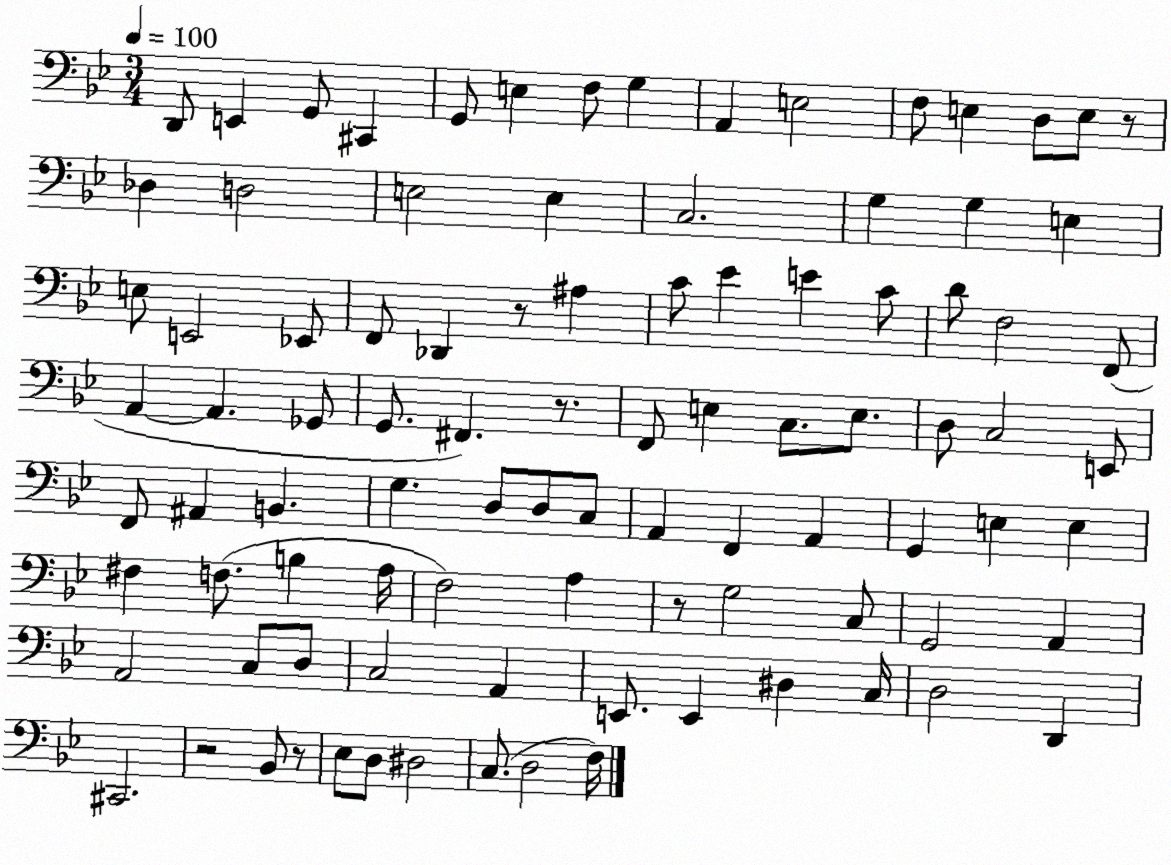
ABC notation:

X:1
T:
M:3/4
L:1/8
Q:1/4=100
K:Bb clef=bass
D,, =E,,2 G,, ^C,,2 | G,, =E,2 F, G,2 | A,,2 =E,4 | F, =E,2 D, =E, z |
_D,2 =D,4 | =E,4 =E,2 | C,6 | G,2 G,2 =E,2 |
=E, =E,,4 _E,, | F,, _D,,2 z ^A,2 | C E2 =E2 C | D F,4 (F,, |
A,,2- A,,3 _G,, | G,,3/2 ^F,,3) z3/2 | F,, =E,2 C,3/2 =E,3/2 | D, C,4 =E,, |
F,, ^A,,2 =B,,3 | G,3 D, D, C, | A,,2 F,,2 A,,2 | G,,2 =E,2 =E,2 |
^F,2 (=F,3/2 =B,2 A,/2 | F,4) A,2 | z G,4 C, | G,,4 A,,2 |
A,,4 C, D, | C,4 A,,2 | =E,,3/2 =E,,2 ^D,2 C,/2 | D,4 D,,2 |
^C,,6 | z4 B,, z | E, D, ^D,4 | (C,3/2 D,4 F,/2) |]